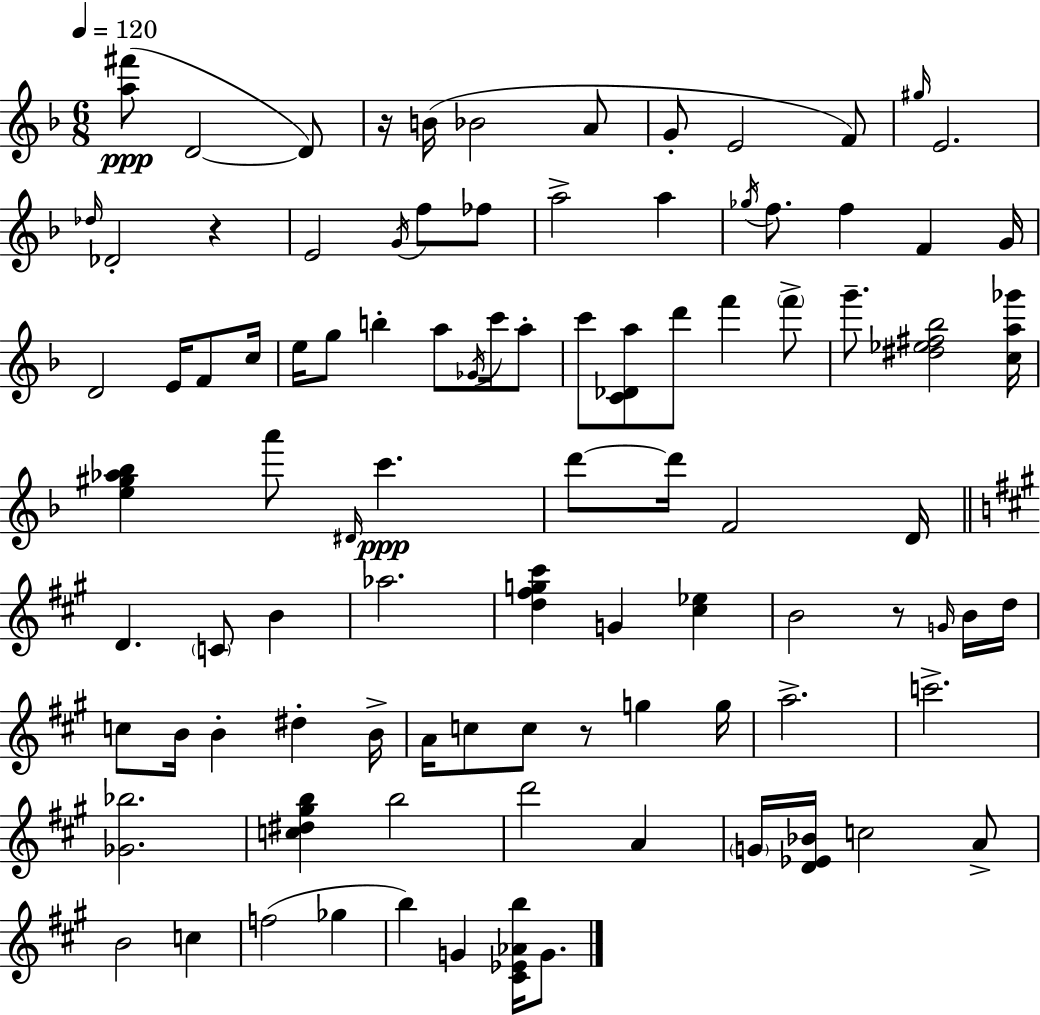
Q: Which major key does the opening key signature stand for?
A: F major